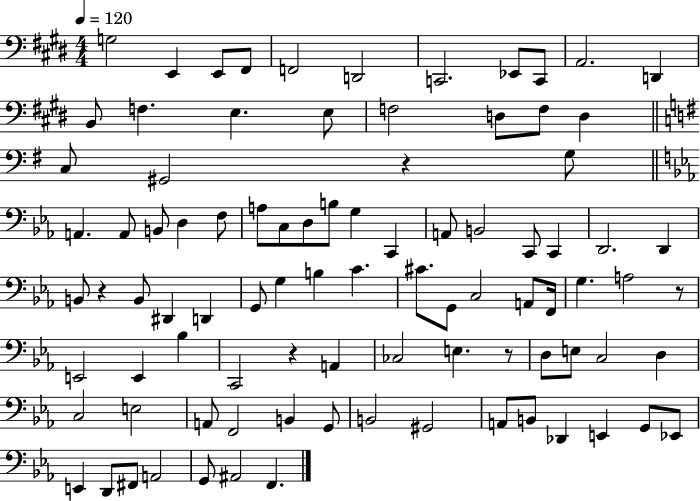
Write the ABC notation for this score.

X:1
T:
M:4/4
L:1/8
Q:1/4=120
K:E clef=bass
=G,4 E,,2 E,, F,, | =F,,4 =D,,4 | =C,,6 _E,, =C,, | A,,6 =D,,2 |
B,, =F,3 E,3 E, | =F,4 =D, =F, =D,2 ||
K:Em clef=bass
C, ^G,,4 z2 =G, ||
K:Eb clef=bass
=A,,3 =A,, =B,, D,2 F, | =A, C, D, =B, G,2 C,,2 | =A,, =B,,4 C,, C,,2 | D,,6 D,,2 |
=B,, z2 =B,, ^D,,2 =D,,2 | G,, G,2 =B,2 C3 | ^C3/2 G,, =C,4 =A,, F,,/2 | G,3 =A,4 z |
=E,,4 =E,,2 B,2 | C,,4 z2 =A,,2 | _C,4 =E,3 z | D, =E, C,4 D,2 |
C,4 =E,4 | =A,, F,,4 =B,,2 G,, | =B,,4 ^G,,4 | =A,, =B,, _D,,2 =E,,2 G,, _E,, |
=E,,2 D,, ^F,, =A,,4 | G,, ^A,,4 F,,3 |]